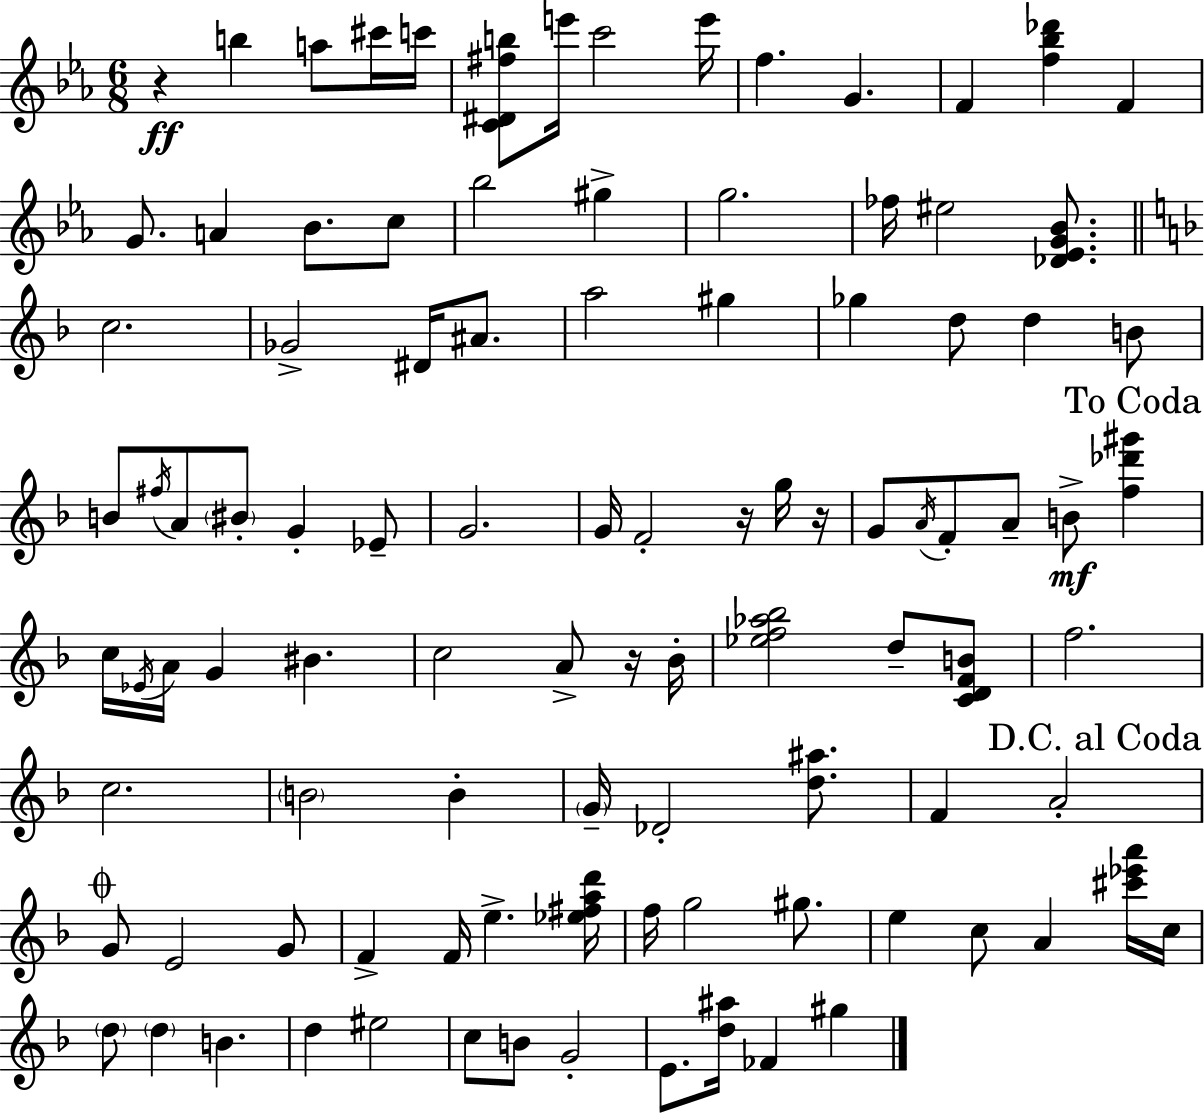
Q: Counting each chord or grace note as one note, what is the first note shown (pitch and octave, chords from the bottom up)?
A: B5